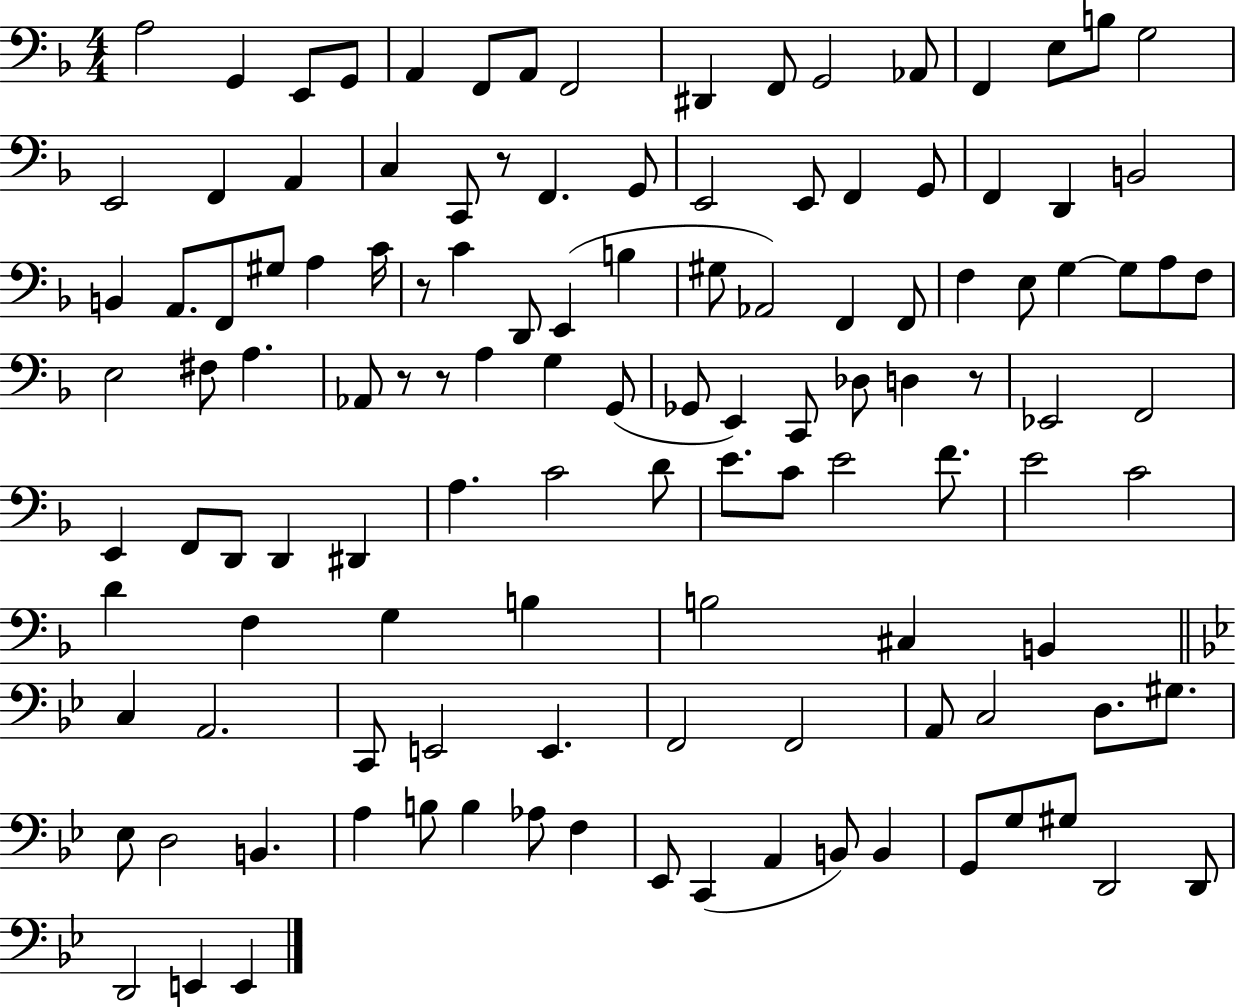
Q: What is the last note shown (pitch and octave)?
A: E2